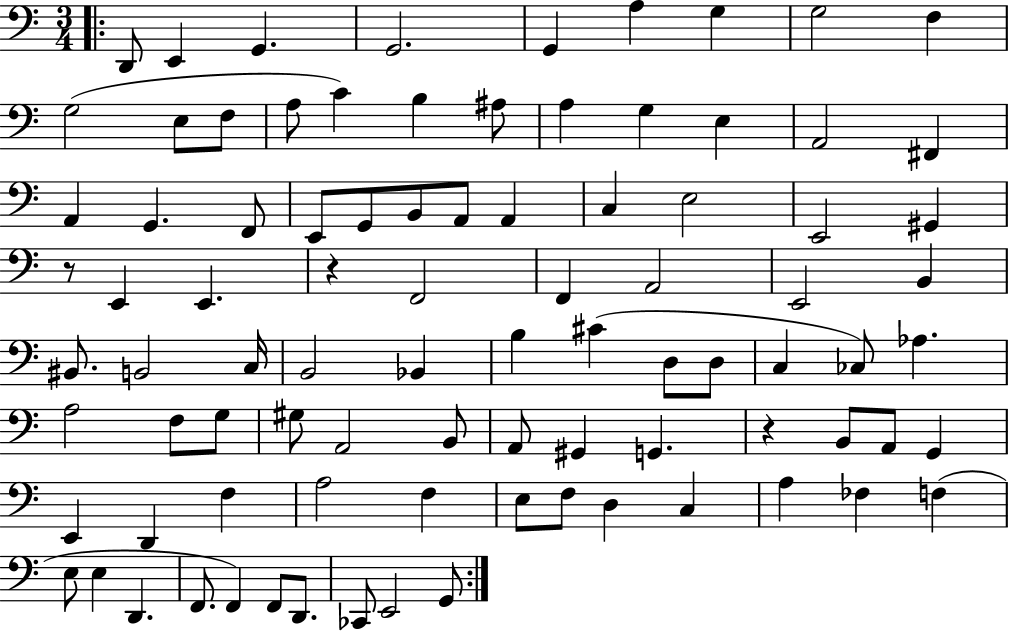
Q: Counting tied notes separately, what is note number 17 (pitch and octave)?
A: A3